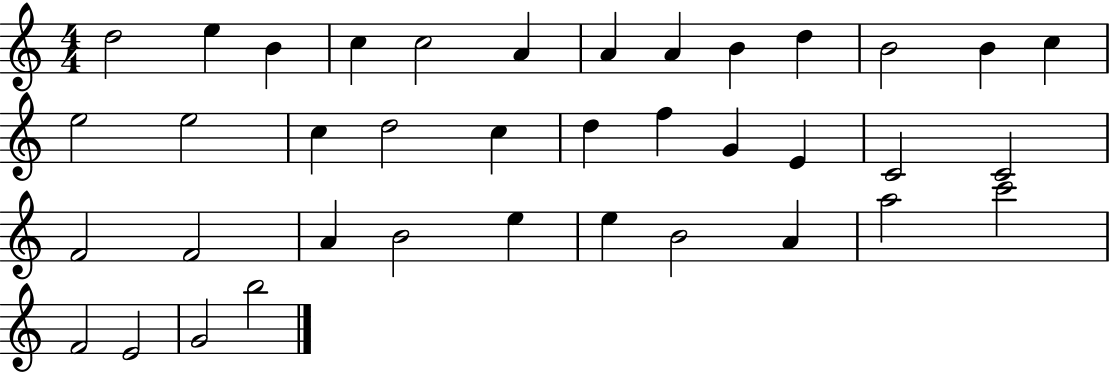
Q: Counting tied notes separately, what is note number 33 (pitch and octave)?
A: A5